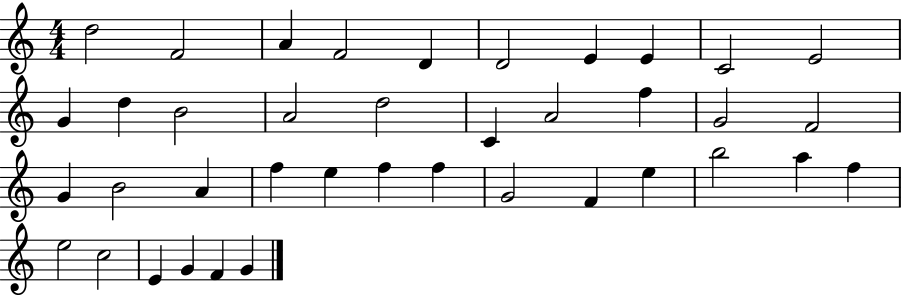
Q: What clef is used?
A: treble